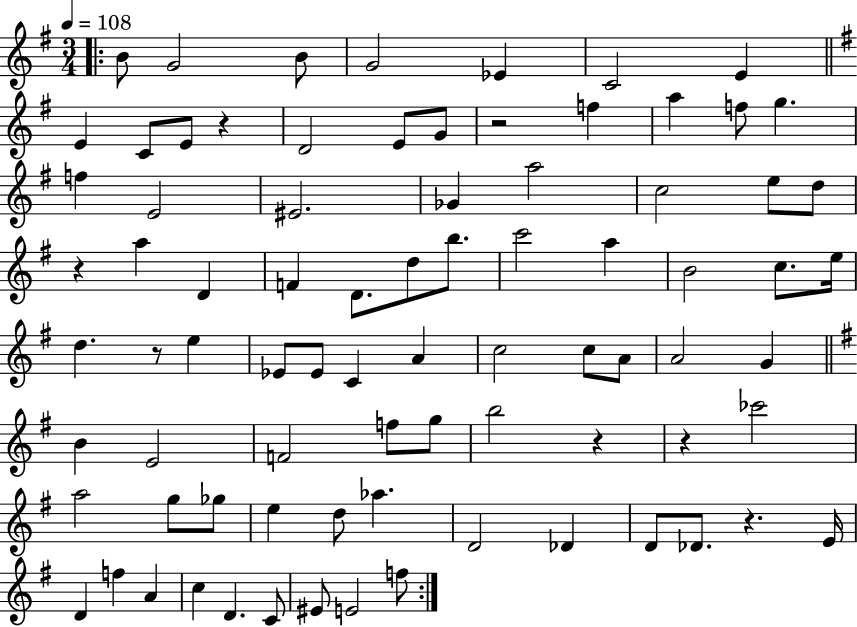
B4/e G4/h B4/e G4/h Eb4/q C4/h E4/q E4/q C4/e E4/e R/q D4/h E4/e G4/e R/h F5/q A5/q F5/e G5/q. F5/q E4/h E#4/h. Gb4/q A5/h C5/h E5/e D5/e R/q A5/q D4/q F4/q D4/e. D5/e B5/e. C6/h A5/q B4/h C5/e. E5/s D5/q. R/e E5/q Eb4/e Eb4/e C4/q A4/q C5/h C5/e A4/e A4/h G4/q B4/q E4/h F4/h F5/e G5/e B5/h R/q R/q Cb6/h A5/h G5/e Gb5/e E5/q D5/e Ab5/q. D4/h Db4/q D4/e Db4/e. R/q. E4/s D4/q F5/q A4/q C5/q D4/q. C4/e E#4/e E4/h F5/e